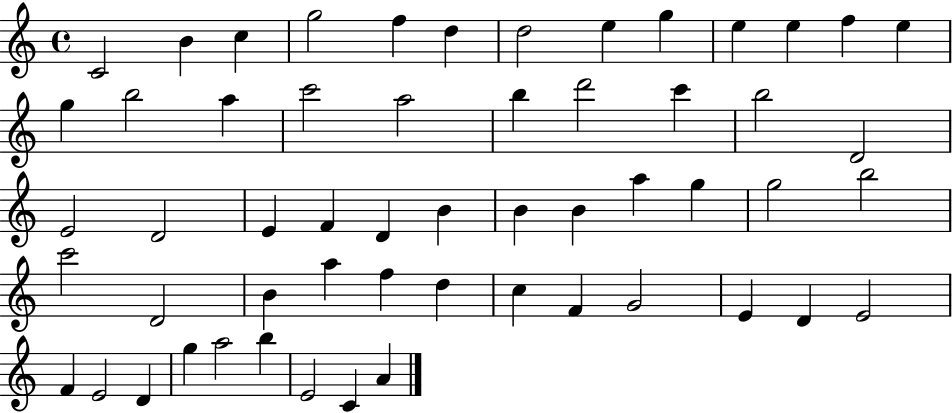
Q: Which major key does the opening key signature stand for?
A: C major